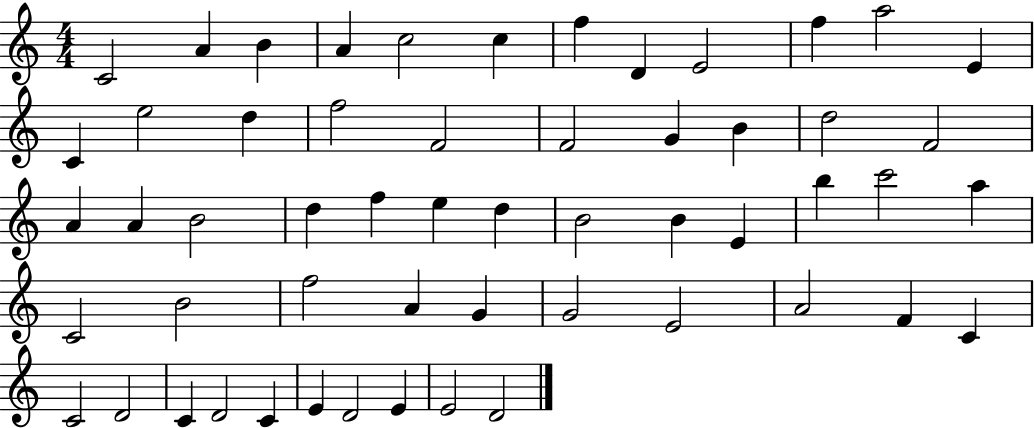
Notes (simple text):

C4/h A4/q B4/q A4/q C5/h C5/q F5/q D4/q E4/h F5/q A5/h E4/q C4/q E5/h D5/q F5/h F4/h F4/h G4/q B4/q D5/h F4/h A4/q A4/q B4/h D5/q F5/q E5/q D5/q B4/h B4/q E4/q B5/q C6/h A5/q C4/h B4/h F5/h A4/q G4/q G4/h E4/h A4/h F4/q C4/q C4/h D4/h C4/q D4/h C4/q E4/q D4/h E4/q E4/h D4/h